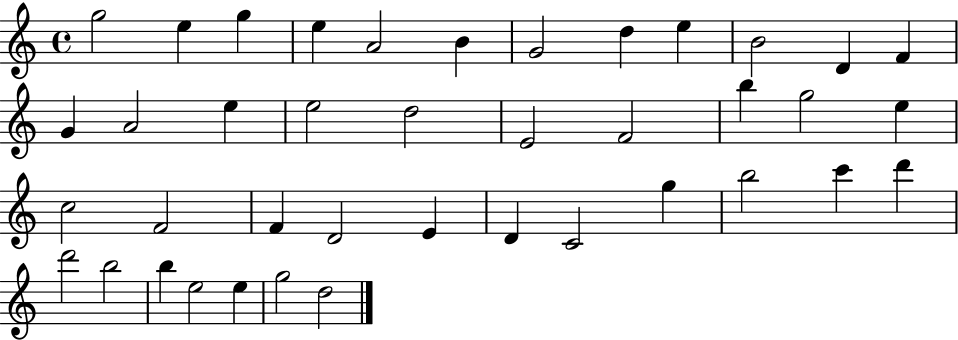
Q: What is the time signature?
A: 4/4